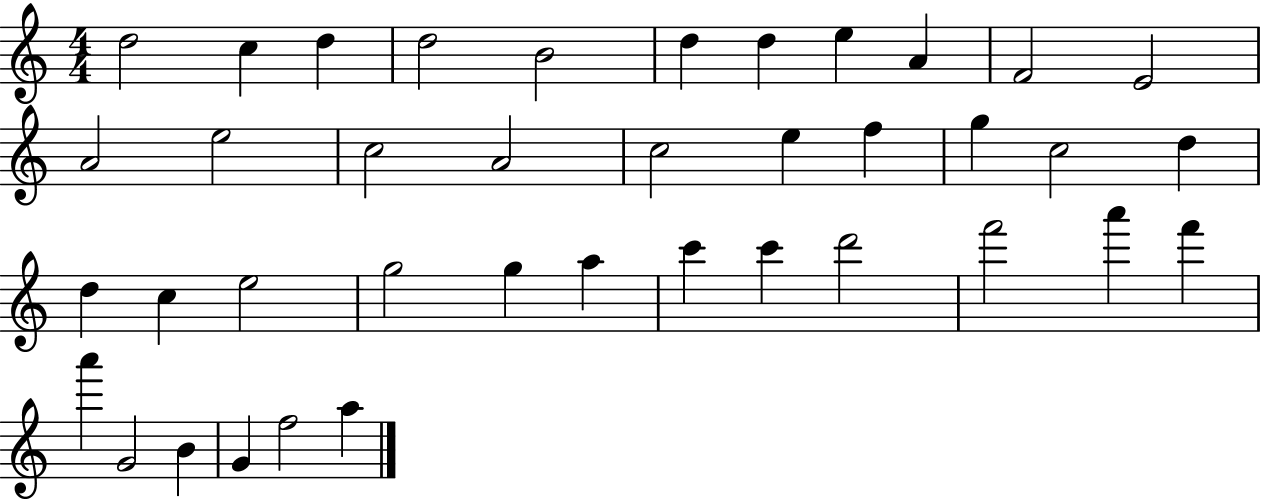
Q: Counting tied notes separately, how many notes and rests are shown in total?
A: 39